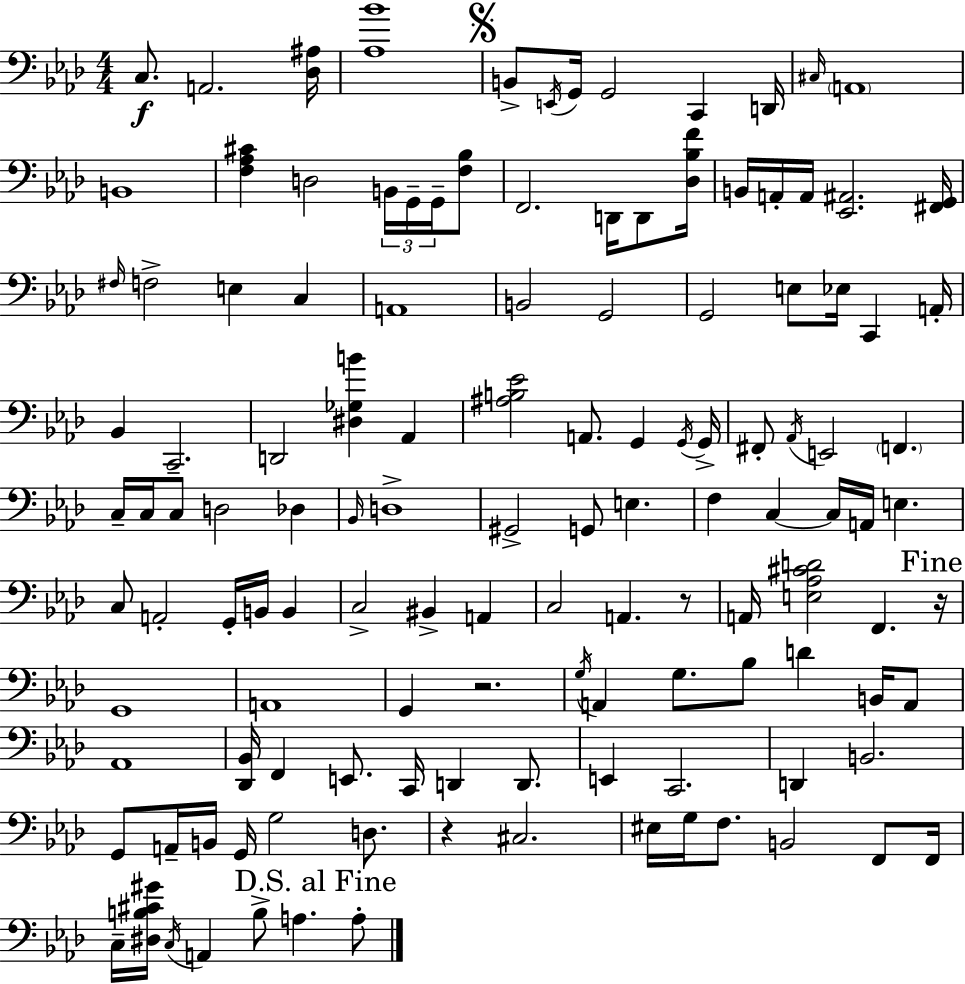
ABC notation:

X:1
T:
M:4/4
L:1/8
K:Ab clef=bass
!f!C,3/2 =A,,6 [D,^A,]/2 | [A,B]8 !segno!| !accent!=B,, {/=E,,/2} G,,/2 G,,4 C,,2 =D,,/2 | {^C,/2} =A,,8 |
=B,,8 | [F,A,^C]2 =D,4 (3=B,,/2 !tenuto!G,,/2 !tenuto!G,,/2 [F,_B,] | F,,6 =D,,/2 =D,, [_D,B,F]/2 | =B,,/2 .=A,,/2 =A,,/2 [E,,^A,,]6 [^F,,G,,]/2 |
{^F,/2} !accent!=F,4 =E,2 C,2 | =A,,8 | =B,,4 G,,4 | G,,4 =E, _E,/2 C,,2 .=A,,/2 |
B,,2 !tenuto!C,,6 | =D,,4 [^D,_G,=B]2 A,,2 | [^A,=B,E]4 =A,,3/2 G,,2 {/G,,/2} !accent!G,,/2 | .^F,, {/A,,/2} =E,,4 =F,,3 |
!tenuto!C,/2 C,/2 C, =D,4 _D,2 | {B,,/2} !accent!=D,8 | !accent!^G,,4 =G,, =E,3 | F,2 C,2- C,/2 =A,,/2 =E,3 |
C, .=A,,4 .G,,/2 =B,,/2 =B,,2 | !accent!C,4 !accent!^B,,2 =A,,2 | C,4 =A,,3 z | =A,,/2 [=E,_A,^C=D]4 F,,3 z/2 "^Fine"|
G,,8 | =A,,8 | G,,2 z6 | {/G,/2} =A,,2 G,3/2 B, =D2 =B,,/2 =A,, |
A,,8 | [D,,B,,]/2 F,,2 =E,,3/2 C,,/2 =D,,2 =D,,3/2 | =E,,2 C,,6 | =D,,2 =B,,6 |
G,, !tenuto!=A,,/2 =B,,/2 G,,/2 G,4 =D,3/2 | z2 ^C,6 | ^E,/2 G,/2 F,3/2 =B,,4 F,, F,,/2 | !tenuto!C,/2 [^D,=B,^C^G]/2 {/=C,/2} =A,,2 !accent!=B, =A,3 .=A, "^D.S. al Fine"|]